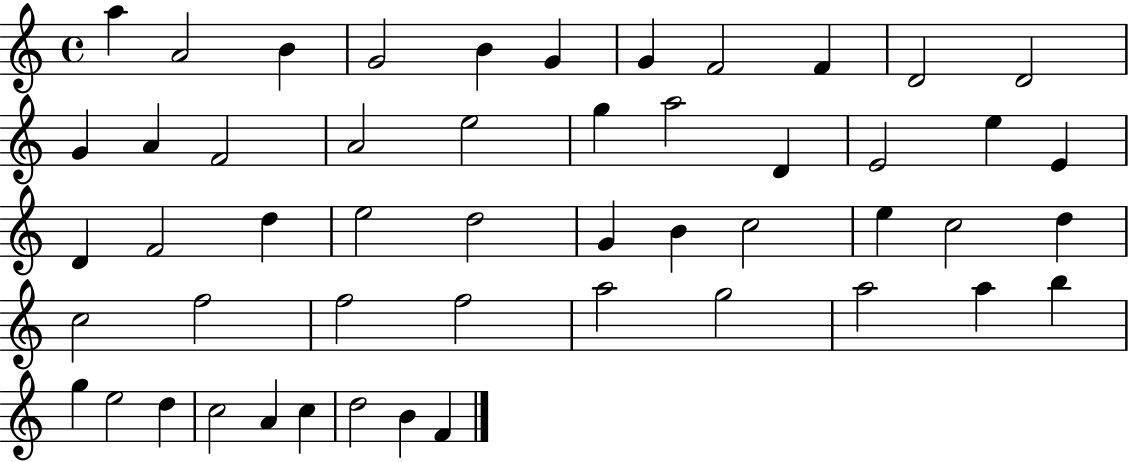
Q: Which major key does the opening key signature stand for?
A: C major